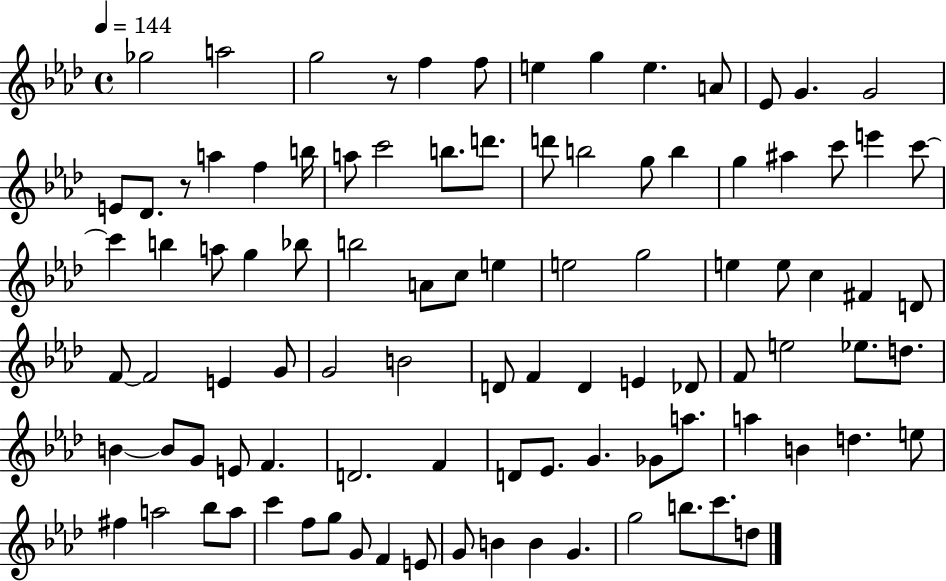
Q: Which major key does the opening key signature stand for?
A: Ab major